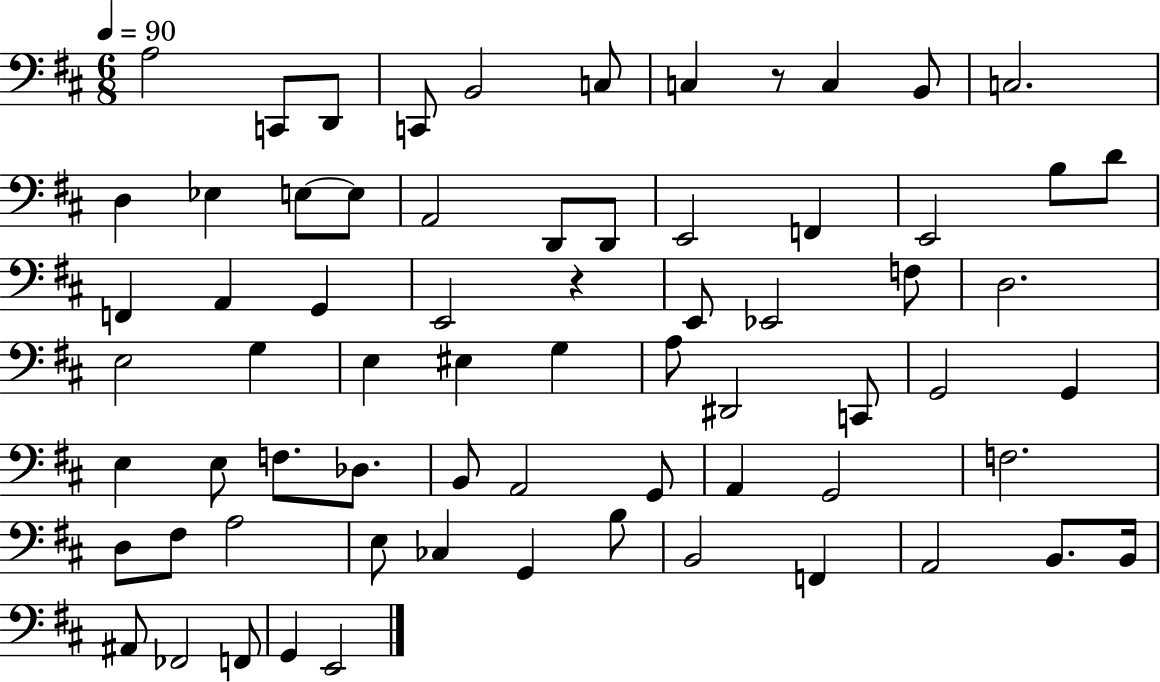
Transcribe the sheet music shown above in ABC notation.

X:1
T:
M:6/8
L:1/8
Q:1/4=90
K:D clef=bass
A,4 =C,, D,, | =C,, B,,4 =C, | =C,2 z =C,2 B,, | =C,6 |
D,2 _E,2 =E,- =E, | A,,4 D,, D,, | E,,4 =F,,2 | E,,4 B, D |
=F,,2 A,,2 G,,2 | E,,4 z2 | E,, _E,,4 =F, | D,6 |
E,4 G,2 | E,2 ^E,2 G,2 | A, ^D,,4 =C,, | G,,4 G,,2 |
E,2 E, =F,3/2 _D,3/2 | B,, A,,4 G,, | A,,2 G,,4 | =F,6 |
D, F, A,4 | E, _C,2 G,,2 B, | B,,4 =F,,2 | A,,4 B,,3/2 B,,/2 |
^A,, _F,,4 =F,, | G,,2 E,,4 |]